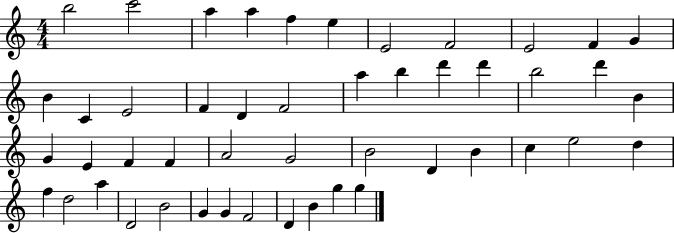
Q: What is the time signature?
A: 4/4